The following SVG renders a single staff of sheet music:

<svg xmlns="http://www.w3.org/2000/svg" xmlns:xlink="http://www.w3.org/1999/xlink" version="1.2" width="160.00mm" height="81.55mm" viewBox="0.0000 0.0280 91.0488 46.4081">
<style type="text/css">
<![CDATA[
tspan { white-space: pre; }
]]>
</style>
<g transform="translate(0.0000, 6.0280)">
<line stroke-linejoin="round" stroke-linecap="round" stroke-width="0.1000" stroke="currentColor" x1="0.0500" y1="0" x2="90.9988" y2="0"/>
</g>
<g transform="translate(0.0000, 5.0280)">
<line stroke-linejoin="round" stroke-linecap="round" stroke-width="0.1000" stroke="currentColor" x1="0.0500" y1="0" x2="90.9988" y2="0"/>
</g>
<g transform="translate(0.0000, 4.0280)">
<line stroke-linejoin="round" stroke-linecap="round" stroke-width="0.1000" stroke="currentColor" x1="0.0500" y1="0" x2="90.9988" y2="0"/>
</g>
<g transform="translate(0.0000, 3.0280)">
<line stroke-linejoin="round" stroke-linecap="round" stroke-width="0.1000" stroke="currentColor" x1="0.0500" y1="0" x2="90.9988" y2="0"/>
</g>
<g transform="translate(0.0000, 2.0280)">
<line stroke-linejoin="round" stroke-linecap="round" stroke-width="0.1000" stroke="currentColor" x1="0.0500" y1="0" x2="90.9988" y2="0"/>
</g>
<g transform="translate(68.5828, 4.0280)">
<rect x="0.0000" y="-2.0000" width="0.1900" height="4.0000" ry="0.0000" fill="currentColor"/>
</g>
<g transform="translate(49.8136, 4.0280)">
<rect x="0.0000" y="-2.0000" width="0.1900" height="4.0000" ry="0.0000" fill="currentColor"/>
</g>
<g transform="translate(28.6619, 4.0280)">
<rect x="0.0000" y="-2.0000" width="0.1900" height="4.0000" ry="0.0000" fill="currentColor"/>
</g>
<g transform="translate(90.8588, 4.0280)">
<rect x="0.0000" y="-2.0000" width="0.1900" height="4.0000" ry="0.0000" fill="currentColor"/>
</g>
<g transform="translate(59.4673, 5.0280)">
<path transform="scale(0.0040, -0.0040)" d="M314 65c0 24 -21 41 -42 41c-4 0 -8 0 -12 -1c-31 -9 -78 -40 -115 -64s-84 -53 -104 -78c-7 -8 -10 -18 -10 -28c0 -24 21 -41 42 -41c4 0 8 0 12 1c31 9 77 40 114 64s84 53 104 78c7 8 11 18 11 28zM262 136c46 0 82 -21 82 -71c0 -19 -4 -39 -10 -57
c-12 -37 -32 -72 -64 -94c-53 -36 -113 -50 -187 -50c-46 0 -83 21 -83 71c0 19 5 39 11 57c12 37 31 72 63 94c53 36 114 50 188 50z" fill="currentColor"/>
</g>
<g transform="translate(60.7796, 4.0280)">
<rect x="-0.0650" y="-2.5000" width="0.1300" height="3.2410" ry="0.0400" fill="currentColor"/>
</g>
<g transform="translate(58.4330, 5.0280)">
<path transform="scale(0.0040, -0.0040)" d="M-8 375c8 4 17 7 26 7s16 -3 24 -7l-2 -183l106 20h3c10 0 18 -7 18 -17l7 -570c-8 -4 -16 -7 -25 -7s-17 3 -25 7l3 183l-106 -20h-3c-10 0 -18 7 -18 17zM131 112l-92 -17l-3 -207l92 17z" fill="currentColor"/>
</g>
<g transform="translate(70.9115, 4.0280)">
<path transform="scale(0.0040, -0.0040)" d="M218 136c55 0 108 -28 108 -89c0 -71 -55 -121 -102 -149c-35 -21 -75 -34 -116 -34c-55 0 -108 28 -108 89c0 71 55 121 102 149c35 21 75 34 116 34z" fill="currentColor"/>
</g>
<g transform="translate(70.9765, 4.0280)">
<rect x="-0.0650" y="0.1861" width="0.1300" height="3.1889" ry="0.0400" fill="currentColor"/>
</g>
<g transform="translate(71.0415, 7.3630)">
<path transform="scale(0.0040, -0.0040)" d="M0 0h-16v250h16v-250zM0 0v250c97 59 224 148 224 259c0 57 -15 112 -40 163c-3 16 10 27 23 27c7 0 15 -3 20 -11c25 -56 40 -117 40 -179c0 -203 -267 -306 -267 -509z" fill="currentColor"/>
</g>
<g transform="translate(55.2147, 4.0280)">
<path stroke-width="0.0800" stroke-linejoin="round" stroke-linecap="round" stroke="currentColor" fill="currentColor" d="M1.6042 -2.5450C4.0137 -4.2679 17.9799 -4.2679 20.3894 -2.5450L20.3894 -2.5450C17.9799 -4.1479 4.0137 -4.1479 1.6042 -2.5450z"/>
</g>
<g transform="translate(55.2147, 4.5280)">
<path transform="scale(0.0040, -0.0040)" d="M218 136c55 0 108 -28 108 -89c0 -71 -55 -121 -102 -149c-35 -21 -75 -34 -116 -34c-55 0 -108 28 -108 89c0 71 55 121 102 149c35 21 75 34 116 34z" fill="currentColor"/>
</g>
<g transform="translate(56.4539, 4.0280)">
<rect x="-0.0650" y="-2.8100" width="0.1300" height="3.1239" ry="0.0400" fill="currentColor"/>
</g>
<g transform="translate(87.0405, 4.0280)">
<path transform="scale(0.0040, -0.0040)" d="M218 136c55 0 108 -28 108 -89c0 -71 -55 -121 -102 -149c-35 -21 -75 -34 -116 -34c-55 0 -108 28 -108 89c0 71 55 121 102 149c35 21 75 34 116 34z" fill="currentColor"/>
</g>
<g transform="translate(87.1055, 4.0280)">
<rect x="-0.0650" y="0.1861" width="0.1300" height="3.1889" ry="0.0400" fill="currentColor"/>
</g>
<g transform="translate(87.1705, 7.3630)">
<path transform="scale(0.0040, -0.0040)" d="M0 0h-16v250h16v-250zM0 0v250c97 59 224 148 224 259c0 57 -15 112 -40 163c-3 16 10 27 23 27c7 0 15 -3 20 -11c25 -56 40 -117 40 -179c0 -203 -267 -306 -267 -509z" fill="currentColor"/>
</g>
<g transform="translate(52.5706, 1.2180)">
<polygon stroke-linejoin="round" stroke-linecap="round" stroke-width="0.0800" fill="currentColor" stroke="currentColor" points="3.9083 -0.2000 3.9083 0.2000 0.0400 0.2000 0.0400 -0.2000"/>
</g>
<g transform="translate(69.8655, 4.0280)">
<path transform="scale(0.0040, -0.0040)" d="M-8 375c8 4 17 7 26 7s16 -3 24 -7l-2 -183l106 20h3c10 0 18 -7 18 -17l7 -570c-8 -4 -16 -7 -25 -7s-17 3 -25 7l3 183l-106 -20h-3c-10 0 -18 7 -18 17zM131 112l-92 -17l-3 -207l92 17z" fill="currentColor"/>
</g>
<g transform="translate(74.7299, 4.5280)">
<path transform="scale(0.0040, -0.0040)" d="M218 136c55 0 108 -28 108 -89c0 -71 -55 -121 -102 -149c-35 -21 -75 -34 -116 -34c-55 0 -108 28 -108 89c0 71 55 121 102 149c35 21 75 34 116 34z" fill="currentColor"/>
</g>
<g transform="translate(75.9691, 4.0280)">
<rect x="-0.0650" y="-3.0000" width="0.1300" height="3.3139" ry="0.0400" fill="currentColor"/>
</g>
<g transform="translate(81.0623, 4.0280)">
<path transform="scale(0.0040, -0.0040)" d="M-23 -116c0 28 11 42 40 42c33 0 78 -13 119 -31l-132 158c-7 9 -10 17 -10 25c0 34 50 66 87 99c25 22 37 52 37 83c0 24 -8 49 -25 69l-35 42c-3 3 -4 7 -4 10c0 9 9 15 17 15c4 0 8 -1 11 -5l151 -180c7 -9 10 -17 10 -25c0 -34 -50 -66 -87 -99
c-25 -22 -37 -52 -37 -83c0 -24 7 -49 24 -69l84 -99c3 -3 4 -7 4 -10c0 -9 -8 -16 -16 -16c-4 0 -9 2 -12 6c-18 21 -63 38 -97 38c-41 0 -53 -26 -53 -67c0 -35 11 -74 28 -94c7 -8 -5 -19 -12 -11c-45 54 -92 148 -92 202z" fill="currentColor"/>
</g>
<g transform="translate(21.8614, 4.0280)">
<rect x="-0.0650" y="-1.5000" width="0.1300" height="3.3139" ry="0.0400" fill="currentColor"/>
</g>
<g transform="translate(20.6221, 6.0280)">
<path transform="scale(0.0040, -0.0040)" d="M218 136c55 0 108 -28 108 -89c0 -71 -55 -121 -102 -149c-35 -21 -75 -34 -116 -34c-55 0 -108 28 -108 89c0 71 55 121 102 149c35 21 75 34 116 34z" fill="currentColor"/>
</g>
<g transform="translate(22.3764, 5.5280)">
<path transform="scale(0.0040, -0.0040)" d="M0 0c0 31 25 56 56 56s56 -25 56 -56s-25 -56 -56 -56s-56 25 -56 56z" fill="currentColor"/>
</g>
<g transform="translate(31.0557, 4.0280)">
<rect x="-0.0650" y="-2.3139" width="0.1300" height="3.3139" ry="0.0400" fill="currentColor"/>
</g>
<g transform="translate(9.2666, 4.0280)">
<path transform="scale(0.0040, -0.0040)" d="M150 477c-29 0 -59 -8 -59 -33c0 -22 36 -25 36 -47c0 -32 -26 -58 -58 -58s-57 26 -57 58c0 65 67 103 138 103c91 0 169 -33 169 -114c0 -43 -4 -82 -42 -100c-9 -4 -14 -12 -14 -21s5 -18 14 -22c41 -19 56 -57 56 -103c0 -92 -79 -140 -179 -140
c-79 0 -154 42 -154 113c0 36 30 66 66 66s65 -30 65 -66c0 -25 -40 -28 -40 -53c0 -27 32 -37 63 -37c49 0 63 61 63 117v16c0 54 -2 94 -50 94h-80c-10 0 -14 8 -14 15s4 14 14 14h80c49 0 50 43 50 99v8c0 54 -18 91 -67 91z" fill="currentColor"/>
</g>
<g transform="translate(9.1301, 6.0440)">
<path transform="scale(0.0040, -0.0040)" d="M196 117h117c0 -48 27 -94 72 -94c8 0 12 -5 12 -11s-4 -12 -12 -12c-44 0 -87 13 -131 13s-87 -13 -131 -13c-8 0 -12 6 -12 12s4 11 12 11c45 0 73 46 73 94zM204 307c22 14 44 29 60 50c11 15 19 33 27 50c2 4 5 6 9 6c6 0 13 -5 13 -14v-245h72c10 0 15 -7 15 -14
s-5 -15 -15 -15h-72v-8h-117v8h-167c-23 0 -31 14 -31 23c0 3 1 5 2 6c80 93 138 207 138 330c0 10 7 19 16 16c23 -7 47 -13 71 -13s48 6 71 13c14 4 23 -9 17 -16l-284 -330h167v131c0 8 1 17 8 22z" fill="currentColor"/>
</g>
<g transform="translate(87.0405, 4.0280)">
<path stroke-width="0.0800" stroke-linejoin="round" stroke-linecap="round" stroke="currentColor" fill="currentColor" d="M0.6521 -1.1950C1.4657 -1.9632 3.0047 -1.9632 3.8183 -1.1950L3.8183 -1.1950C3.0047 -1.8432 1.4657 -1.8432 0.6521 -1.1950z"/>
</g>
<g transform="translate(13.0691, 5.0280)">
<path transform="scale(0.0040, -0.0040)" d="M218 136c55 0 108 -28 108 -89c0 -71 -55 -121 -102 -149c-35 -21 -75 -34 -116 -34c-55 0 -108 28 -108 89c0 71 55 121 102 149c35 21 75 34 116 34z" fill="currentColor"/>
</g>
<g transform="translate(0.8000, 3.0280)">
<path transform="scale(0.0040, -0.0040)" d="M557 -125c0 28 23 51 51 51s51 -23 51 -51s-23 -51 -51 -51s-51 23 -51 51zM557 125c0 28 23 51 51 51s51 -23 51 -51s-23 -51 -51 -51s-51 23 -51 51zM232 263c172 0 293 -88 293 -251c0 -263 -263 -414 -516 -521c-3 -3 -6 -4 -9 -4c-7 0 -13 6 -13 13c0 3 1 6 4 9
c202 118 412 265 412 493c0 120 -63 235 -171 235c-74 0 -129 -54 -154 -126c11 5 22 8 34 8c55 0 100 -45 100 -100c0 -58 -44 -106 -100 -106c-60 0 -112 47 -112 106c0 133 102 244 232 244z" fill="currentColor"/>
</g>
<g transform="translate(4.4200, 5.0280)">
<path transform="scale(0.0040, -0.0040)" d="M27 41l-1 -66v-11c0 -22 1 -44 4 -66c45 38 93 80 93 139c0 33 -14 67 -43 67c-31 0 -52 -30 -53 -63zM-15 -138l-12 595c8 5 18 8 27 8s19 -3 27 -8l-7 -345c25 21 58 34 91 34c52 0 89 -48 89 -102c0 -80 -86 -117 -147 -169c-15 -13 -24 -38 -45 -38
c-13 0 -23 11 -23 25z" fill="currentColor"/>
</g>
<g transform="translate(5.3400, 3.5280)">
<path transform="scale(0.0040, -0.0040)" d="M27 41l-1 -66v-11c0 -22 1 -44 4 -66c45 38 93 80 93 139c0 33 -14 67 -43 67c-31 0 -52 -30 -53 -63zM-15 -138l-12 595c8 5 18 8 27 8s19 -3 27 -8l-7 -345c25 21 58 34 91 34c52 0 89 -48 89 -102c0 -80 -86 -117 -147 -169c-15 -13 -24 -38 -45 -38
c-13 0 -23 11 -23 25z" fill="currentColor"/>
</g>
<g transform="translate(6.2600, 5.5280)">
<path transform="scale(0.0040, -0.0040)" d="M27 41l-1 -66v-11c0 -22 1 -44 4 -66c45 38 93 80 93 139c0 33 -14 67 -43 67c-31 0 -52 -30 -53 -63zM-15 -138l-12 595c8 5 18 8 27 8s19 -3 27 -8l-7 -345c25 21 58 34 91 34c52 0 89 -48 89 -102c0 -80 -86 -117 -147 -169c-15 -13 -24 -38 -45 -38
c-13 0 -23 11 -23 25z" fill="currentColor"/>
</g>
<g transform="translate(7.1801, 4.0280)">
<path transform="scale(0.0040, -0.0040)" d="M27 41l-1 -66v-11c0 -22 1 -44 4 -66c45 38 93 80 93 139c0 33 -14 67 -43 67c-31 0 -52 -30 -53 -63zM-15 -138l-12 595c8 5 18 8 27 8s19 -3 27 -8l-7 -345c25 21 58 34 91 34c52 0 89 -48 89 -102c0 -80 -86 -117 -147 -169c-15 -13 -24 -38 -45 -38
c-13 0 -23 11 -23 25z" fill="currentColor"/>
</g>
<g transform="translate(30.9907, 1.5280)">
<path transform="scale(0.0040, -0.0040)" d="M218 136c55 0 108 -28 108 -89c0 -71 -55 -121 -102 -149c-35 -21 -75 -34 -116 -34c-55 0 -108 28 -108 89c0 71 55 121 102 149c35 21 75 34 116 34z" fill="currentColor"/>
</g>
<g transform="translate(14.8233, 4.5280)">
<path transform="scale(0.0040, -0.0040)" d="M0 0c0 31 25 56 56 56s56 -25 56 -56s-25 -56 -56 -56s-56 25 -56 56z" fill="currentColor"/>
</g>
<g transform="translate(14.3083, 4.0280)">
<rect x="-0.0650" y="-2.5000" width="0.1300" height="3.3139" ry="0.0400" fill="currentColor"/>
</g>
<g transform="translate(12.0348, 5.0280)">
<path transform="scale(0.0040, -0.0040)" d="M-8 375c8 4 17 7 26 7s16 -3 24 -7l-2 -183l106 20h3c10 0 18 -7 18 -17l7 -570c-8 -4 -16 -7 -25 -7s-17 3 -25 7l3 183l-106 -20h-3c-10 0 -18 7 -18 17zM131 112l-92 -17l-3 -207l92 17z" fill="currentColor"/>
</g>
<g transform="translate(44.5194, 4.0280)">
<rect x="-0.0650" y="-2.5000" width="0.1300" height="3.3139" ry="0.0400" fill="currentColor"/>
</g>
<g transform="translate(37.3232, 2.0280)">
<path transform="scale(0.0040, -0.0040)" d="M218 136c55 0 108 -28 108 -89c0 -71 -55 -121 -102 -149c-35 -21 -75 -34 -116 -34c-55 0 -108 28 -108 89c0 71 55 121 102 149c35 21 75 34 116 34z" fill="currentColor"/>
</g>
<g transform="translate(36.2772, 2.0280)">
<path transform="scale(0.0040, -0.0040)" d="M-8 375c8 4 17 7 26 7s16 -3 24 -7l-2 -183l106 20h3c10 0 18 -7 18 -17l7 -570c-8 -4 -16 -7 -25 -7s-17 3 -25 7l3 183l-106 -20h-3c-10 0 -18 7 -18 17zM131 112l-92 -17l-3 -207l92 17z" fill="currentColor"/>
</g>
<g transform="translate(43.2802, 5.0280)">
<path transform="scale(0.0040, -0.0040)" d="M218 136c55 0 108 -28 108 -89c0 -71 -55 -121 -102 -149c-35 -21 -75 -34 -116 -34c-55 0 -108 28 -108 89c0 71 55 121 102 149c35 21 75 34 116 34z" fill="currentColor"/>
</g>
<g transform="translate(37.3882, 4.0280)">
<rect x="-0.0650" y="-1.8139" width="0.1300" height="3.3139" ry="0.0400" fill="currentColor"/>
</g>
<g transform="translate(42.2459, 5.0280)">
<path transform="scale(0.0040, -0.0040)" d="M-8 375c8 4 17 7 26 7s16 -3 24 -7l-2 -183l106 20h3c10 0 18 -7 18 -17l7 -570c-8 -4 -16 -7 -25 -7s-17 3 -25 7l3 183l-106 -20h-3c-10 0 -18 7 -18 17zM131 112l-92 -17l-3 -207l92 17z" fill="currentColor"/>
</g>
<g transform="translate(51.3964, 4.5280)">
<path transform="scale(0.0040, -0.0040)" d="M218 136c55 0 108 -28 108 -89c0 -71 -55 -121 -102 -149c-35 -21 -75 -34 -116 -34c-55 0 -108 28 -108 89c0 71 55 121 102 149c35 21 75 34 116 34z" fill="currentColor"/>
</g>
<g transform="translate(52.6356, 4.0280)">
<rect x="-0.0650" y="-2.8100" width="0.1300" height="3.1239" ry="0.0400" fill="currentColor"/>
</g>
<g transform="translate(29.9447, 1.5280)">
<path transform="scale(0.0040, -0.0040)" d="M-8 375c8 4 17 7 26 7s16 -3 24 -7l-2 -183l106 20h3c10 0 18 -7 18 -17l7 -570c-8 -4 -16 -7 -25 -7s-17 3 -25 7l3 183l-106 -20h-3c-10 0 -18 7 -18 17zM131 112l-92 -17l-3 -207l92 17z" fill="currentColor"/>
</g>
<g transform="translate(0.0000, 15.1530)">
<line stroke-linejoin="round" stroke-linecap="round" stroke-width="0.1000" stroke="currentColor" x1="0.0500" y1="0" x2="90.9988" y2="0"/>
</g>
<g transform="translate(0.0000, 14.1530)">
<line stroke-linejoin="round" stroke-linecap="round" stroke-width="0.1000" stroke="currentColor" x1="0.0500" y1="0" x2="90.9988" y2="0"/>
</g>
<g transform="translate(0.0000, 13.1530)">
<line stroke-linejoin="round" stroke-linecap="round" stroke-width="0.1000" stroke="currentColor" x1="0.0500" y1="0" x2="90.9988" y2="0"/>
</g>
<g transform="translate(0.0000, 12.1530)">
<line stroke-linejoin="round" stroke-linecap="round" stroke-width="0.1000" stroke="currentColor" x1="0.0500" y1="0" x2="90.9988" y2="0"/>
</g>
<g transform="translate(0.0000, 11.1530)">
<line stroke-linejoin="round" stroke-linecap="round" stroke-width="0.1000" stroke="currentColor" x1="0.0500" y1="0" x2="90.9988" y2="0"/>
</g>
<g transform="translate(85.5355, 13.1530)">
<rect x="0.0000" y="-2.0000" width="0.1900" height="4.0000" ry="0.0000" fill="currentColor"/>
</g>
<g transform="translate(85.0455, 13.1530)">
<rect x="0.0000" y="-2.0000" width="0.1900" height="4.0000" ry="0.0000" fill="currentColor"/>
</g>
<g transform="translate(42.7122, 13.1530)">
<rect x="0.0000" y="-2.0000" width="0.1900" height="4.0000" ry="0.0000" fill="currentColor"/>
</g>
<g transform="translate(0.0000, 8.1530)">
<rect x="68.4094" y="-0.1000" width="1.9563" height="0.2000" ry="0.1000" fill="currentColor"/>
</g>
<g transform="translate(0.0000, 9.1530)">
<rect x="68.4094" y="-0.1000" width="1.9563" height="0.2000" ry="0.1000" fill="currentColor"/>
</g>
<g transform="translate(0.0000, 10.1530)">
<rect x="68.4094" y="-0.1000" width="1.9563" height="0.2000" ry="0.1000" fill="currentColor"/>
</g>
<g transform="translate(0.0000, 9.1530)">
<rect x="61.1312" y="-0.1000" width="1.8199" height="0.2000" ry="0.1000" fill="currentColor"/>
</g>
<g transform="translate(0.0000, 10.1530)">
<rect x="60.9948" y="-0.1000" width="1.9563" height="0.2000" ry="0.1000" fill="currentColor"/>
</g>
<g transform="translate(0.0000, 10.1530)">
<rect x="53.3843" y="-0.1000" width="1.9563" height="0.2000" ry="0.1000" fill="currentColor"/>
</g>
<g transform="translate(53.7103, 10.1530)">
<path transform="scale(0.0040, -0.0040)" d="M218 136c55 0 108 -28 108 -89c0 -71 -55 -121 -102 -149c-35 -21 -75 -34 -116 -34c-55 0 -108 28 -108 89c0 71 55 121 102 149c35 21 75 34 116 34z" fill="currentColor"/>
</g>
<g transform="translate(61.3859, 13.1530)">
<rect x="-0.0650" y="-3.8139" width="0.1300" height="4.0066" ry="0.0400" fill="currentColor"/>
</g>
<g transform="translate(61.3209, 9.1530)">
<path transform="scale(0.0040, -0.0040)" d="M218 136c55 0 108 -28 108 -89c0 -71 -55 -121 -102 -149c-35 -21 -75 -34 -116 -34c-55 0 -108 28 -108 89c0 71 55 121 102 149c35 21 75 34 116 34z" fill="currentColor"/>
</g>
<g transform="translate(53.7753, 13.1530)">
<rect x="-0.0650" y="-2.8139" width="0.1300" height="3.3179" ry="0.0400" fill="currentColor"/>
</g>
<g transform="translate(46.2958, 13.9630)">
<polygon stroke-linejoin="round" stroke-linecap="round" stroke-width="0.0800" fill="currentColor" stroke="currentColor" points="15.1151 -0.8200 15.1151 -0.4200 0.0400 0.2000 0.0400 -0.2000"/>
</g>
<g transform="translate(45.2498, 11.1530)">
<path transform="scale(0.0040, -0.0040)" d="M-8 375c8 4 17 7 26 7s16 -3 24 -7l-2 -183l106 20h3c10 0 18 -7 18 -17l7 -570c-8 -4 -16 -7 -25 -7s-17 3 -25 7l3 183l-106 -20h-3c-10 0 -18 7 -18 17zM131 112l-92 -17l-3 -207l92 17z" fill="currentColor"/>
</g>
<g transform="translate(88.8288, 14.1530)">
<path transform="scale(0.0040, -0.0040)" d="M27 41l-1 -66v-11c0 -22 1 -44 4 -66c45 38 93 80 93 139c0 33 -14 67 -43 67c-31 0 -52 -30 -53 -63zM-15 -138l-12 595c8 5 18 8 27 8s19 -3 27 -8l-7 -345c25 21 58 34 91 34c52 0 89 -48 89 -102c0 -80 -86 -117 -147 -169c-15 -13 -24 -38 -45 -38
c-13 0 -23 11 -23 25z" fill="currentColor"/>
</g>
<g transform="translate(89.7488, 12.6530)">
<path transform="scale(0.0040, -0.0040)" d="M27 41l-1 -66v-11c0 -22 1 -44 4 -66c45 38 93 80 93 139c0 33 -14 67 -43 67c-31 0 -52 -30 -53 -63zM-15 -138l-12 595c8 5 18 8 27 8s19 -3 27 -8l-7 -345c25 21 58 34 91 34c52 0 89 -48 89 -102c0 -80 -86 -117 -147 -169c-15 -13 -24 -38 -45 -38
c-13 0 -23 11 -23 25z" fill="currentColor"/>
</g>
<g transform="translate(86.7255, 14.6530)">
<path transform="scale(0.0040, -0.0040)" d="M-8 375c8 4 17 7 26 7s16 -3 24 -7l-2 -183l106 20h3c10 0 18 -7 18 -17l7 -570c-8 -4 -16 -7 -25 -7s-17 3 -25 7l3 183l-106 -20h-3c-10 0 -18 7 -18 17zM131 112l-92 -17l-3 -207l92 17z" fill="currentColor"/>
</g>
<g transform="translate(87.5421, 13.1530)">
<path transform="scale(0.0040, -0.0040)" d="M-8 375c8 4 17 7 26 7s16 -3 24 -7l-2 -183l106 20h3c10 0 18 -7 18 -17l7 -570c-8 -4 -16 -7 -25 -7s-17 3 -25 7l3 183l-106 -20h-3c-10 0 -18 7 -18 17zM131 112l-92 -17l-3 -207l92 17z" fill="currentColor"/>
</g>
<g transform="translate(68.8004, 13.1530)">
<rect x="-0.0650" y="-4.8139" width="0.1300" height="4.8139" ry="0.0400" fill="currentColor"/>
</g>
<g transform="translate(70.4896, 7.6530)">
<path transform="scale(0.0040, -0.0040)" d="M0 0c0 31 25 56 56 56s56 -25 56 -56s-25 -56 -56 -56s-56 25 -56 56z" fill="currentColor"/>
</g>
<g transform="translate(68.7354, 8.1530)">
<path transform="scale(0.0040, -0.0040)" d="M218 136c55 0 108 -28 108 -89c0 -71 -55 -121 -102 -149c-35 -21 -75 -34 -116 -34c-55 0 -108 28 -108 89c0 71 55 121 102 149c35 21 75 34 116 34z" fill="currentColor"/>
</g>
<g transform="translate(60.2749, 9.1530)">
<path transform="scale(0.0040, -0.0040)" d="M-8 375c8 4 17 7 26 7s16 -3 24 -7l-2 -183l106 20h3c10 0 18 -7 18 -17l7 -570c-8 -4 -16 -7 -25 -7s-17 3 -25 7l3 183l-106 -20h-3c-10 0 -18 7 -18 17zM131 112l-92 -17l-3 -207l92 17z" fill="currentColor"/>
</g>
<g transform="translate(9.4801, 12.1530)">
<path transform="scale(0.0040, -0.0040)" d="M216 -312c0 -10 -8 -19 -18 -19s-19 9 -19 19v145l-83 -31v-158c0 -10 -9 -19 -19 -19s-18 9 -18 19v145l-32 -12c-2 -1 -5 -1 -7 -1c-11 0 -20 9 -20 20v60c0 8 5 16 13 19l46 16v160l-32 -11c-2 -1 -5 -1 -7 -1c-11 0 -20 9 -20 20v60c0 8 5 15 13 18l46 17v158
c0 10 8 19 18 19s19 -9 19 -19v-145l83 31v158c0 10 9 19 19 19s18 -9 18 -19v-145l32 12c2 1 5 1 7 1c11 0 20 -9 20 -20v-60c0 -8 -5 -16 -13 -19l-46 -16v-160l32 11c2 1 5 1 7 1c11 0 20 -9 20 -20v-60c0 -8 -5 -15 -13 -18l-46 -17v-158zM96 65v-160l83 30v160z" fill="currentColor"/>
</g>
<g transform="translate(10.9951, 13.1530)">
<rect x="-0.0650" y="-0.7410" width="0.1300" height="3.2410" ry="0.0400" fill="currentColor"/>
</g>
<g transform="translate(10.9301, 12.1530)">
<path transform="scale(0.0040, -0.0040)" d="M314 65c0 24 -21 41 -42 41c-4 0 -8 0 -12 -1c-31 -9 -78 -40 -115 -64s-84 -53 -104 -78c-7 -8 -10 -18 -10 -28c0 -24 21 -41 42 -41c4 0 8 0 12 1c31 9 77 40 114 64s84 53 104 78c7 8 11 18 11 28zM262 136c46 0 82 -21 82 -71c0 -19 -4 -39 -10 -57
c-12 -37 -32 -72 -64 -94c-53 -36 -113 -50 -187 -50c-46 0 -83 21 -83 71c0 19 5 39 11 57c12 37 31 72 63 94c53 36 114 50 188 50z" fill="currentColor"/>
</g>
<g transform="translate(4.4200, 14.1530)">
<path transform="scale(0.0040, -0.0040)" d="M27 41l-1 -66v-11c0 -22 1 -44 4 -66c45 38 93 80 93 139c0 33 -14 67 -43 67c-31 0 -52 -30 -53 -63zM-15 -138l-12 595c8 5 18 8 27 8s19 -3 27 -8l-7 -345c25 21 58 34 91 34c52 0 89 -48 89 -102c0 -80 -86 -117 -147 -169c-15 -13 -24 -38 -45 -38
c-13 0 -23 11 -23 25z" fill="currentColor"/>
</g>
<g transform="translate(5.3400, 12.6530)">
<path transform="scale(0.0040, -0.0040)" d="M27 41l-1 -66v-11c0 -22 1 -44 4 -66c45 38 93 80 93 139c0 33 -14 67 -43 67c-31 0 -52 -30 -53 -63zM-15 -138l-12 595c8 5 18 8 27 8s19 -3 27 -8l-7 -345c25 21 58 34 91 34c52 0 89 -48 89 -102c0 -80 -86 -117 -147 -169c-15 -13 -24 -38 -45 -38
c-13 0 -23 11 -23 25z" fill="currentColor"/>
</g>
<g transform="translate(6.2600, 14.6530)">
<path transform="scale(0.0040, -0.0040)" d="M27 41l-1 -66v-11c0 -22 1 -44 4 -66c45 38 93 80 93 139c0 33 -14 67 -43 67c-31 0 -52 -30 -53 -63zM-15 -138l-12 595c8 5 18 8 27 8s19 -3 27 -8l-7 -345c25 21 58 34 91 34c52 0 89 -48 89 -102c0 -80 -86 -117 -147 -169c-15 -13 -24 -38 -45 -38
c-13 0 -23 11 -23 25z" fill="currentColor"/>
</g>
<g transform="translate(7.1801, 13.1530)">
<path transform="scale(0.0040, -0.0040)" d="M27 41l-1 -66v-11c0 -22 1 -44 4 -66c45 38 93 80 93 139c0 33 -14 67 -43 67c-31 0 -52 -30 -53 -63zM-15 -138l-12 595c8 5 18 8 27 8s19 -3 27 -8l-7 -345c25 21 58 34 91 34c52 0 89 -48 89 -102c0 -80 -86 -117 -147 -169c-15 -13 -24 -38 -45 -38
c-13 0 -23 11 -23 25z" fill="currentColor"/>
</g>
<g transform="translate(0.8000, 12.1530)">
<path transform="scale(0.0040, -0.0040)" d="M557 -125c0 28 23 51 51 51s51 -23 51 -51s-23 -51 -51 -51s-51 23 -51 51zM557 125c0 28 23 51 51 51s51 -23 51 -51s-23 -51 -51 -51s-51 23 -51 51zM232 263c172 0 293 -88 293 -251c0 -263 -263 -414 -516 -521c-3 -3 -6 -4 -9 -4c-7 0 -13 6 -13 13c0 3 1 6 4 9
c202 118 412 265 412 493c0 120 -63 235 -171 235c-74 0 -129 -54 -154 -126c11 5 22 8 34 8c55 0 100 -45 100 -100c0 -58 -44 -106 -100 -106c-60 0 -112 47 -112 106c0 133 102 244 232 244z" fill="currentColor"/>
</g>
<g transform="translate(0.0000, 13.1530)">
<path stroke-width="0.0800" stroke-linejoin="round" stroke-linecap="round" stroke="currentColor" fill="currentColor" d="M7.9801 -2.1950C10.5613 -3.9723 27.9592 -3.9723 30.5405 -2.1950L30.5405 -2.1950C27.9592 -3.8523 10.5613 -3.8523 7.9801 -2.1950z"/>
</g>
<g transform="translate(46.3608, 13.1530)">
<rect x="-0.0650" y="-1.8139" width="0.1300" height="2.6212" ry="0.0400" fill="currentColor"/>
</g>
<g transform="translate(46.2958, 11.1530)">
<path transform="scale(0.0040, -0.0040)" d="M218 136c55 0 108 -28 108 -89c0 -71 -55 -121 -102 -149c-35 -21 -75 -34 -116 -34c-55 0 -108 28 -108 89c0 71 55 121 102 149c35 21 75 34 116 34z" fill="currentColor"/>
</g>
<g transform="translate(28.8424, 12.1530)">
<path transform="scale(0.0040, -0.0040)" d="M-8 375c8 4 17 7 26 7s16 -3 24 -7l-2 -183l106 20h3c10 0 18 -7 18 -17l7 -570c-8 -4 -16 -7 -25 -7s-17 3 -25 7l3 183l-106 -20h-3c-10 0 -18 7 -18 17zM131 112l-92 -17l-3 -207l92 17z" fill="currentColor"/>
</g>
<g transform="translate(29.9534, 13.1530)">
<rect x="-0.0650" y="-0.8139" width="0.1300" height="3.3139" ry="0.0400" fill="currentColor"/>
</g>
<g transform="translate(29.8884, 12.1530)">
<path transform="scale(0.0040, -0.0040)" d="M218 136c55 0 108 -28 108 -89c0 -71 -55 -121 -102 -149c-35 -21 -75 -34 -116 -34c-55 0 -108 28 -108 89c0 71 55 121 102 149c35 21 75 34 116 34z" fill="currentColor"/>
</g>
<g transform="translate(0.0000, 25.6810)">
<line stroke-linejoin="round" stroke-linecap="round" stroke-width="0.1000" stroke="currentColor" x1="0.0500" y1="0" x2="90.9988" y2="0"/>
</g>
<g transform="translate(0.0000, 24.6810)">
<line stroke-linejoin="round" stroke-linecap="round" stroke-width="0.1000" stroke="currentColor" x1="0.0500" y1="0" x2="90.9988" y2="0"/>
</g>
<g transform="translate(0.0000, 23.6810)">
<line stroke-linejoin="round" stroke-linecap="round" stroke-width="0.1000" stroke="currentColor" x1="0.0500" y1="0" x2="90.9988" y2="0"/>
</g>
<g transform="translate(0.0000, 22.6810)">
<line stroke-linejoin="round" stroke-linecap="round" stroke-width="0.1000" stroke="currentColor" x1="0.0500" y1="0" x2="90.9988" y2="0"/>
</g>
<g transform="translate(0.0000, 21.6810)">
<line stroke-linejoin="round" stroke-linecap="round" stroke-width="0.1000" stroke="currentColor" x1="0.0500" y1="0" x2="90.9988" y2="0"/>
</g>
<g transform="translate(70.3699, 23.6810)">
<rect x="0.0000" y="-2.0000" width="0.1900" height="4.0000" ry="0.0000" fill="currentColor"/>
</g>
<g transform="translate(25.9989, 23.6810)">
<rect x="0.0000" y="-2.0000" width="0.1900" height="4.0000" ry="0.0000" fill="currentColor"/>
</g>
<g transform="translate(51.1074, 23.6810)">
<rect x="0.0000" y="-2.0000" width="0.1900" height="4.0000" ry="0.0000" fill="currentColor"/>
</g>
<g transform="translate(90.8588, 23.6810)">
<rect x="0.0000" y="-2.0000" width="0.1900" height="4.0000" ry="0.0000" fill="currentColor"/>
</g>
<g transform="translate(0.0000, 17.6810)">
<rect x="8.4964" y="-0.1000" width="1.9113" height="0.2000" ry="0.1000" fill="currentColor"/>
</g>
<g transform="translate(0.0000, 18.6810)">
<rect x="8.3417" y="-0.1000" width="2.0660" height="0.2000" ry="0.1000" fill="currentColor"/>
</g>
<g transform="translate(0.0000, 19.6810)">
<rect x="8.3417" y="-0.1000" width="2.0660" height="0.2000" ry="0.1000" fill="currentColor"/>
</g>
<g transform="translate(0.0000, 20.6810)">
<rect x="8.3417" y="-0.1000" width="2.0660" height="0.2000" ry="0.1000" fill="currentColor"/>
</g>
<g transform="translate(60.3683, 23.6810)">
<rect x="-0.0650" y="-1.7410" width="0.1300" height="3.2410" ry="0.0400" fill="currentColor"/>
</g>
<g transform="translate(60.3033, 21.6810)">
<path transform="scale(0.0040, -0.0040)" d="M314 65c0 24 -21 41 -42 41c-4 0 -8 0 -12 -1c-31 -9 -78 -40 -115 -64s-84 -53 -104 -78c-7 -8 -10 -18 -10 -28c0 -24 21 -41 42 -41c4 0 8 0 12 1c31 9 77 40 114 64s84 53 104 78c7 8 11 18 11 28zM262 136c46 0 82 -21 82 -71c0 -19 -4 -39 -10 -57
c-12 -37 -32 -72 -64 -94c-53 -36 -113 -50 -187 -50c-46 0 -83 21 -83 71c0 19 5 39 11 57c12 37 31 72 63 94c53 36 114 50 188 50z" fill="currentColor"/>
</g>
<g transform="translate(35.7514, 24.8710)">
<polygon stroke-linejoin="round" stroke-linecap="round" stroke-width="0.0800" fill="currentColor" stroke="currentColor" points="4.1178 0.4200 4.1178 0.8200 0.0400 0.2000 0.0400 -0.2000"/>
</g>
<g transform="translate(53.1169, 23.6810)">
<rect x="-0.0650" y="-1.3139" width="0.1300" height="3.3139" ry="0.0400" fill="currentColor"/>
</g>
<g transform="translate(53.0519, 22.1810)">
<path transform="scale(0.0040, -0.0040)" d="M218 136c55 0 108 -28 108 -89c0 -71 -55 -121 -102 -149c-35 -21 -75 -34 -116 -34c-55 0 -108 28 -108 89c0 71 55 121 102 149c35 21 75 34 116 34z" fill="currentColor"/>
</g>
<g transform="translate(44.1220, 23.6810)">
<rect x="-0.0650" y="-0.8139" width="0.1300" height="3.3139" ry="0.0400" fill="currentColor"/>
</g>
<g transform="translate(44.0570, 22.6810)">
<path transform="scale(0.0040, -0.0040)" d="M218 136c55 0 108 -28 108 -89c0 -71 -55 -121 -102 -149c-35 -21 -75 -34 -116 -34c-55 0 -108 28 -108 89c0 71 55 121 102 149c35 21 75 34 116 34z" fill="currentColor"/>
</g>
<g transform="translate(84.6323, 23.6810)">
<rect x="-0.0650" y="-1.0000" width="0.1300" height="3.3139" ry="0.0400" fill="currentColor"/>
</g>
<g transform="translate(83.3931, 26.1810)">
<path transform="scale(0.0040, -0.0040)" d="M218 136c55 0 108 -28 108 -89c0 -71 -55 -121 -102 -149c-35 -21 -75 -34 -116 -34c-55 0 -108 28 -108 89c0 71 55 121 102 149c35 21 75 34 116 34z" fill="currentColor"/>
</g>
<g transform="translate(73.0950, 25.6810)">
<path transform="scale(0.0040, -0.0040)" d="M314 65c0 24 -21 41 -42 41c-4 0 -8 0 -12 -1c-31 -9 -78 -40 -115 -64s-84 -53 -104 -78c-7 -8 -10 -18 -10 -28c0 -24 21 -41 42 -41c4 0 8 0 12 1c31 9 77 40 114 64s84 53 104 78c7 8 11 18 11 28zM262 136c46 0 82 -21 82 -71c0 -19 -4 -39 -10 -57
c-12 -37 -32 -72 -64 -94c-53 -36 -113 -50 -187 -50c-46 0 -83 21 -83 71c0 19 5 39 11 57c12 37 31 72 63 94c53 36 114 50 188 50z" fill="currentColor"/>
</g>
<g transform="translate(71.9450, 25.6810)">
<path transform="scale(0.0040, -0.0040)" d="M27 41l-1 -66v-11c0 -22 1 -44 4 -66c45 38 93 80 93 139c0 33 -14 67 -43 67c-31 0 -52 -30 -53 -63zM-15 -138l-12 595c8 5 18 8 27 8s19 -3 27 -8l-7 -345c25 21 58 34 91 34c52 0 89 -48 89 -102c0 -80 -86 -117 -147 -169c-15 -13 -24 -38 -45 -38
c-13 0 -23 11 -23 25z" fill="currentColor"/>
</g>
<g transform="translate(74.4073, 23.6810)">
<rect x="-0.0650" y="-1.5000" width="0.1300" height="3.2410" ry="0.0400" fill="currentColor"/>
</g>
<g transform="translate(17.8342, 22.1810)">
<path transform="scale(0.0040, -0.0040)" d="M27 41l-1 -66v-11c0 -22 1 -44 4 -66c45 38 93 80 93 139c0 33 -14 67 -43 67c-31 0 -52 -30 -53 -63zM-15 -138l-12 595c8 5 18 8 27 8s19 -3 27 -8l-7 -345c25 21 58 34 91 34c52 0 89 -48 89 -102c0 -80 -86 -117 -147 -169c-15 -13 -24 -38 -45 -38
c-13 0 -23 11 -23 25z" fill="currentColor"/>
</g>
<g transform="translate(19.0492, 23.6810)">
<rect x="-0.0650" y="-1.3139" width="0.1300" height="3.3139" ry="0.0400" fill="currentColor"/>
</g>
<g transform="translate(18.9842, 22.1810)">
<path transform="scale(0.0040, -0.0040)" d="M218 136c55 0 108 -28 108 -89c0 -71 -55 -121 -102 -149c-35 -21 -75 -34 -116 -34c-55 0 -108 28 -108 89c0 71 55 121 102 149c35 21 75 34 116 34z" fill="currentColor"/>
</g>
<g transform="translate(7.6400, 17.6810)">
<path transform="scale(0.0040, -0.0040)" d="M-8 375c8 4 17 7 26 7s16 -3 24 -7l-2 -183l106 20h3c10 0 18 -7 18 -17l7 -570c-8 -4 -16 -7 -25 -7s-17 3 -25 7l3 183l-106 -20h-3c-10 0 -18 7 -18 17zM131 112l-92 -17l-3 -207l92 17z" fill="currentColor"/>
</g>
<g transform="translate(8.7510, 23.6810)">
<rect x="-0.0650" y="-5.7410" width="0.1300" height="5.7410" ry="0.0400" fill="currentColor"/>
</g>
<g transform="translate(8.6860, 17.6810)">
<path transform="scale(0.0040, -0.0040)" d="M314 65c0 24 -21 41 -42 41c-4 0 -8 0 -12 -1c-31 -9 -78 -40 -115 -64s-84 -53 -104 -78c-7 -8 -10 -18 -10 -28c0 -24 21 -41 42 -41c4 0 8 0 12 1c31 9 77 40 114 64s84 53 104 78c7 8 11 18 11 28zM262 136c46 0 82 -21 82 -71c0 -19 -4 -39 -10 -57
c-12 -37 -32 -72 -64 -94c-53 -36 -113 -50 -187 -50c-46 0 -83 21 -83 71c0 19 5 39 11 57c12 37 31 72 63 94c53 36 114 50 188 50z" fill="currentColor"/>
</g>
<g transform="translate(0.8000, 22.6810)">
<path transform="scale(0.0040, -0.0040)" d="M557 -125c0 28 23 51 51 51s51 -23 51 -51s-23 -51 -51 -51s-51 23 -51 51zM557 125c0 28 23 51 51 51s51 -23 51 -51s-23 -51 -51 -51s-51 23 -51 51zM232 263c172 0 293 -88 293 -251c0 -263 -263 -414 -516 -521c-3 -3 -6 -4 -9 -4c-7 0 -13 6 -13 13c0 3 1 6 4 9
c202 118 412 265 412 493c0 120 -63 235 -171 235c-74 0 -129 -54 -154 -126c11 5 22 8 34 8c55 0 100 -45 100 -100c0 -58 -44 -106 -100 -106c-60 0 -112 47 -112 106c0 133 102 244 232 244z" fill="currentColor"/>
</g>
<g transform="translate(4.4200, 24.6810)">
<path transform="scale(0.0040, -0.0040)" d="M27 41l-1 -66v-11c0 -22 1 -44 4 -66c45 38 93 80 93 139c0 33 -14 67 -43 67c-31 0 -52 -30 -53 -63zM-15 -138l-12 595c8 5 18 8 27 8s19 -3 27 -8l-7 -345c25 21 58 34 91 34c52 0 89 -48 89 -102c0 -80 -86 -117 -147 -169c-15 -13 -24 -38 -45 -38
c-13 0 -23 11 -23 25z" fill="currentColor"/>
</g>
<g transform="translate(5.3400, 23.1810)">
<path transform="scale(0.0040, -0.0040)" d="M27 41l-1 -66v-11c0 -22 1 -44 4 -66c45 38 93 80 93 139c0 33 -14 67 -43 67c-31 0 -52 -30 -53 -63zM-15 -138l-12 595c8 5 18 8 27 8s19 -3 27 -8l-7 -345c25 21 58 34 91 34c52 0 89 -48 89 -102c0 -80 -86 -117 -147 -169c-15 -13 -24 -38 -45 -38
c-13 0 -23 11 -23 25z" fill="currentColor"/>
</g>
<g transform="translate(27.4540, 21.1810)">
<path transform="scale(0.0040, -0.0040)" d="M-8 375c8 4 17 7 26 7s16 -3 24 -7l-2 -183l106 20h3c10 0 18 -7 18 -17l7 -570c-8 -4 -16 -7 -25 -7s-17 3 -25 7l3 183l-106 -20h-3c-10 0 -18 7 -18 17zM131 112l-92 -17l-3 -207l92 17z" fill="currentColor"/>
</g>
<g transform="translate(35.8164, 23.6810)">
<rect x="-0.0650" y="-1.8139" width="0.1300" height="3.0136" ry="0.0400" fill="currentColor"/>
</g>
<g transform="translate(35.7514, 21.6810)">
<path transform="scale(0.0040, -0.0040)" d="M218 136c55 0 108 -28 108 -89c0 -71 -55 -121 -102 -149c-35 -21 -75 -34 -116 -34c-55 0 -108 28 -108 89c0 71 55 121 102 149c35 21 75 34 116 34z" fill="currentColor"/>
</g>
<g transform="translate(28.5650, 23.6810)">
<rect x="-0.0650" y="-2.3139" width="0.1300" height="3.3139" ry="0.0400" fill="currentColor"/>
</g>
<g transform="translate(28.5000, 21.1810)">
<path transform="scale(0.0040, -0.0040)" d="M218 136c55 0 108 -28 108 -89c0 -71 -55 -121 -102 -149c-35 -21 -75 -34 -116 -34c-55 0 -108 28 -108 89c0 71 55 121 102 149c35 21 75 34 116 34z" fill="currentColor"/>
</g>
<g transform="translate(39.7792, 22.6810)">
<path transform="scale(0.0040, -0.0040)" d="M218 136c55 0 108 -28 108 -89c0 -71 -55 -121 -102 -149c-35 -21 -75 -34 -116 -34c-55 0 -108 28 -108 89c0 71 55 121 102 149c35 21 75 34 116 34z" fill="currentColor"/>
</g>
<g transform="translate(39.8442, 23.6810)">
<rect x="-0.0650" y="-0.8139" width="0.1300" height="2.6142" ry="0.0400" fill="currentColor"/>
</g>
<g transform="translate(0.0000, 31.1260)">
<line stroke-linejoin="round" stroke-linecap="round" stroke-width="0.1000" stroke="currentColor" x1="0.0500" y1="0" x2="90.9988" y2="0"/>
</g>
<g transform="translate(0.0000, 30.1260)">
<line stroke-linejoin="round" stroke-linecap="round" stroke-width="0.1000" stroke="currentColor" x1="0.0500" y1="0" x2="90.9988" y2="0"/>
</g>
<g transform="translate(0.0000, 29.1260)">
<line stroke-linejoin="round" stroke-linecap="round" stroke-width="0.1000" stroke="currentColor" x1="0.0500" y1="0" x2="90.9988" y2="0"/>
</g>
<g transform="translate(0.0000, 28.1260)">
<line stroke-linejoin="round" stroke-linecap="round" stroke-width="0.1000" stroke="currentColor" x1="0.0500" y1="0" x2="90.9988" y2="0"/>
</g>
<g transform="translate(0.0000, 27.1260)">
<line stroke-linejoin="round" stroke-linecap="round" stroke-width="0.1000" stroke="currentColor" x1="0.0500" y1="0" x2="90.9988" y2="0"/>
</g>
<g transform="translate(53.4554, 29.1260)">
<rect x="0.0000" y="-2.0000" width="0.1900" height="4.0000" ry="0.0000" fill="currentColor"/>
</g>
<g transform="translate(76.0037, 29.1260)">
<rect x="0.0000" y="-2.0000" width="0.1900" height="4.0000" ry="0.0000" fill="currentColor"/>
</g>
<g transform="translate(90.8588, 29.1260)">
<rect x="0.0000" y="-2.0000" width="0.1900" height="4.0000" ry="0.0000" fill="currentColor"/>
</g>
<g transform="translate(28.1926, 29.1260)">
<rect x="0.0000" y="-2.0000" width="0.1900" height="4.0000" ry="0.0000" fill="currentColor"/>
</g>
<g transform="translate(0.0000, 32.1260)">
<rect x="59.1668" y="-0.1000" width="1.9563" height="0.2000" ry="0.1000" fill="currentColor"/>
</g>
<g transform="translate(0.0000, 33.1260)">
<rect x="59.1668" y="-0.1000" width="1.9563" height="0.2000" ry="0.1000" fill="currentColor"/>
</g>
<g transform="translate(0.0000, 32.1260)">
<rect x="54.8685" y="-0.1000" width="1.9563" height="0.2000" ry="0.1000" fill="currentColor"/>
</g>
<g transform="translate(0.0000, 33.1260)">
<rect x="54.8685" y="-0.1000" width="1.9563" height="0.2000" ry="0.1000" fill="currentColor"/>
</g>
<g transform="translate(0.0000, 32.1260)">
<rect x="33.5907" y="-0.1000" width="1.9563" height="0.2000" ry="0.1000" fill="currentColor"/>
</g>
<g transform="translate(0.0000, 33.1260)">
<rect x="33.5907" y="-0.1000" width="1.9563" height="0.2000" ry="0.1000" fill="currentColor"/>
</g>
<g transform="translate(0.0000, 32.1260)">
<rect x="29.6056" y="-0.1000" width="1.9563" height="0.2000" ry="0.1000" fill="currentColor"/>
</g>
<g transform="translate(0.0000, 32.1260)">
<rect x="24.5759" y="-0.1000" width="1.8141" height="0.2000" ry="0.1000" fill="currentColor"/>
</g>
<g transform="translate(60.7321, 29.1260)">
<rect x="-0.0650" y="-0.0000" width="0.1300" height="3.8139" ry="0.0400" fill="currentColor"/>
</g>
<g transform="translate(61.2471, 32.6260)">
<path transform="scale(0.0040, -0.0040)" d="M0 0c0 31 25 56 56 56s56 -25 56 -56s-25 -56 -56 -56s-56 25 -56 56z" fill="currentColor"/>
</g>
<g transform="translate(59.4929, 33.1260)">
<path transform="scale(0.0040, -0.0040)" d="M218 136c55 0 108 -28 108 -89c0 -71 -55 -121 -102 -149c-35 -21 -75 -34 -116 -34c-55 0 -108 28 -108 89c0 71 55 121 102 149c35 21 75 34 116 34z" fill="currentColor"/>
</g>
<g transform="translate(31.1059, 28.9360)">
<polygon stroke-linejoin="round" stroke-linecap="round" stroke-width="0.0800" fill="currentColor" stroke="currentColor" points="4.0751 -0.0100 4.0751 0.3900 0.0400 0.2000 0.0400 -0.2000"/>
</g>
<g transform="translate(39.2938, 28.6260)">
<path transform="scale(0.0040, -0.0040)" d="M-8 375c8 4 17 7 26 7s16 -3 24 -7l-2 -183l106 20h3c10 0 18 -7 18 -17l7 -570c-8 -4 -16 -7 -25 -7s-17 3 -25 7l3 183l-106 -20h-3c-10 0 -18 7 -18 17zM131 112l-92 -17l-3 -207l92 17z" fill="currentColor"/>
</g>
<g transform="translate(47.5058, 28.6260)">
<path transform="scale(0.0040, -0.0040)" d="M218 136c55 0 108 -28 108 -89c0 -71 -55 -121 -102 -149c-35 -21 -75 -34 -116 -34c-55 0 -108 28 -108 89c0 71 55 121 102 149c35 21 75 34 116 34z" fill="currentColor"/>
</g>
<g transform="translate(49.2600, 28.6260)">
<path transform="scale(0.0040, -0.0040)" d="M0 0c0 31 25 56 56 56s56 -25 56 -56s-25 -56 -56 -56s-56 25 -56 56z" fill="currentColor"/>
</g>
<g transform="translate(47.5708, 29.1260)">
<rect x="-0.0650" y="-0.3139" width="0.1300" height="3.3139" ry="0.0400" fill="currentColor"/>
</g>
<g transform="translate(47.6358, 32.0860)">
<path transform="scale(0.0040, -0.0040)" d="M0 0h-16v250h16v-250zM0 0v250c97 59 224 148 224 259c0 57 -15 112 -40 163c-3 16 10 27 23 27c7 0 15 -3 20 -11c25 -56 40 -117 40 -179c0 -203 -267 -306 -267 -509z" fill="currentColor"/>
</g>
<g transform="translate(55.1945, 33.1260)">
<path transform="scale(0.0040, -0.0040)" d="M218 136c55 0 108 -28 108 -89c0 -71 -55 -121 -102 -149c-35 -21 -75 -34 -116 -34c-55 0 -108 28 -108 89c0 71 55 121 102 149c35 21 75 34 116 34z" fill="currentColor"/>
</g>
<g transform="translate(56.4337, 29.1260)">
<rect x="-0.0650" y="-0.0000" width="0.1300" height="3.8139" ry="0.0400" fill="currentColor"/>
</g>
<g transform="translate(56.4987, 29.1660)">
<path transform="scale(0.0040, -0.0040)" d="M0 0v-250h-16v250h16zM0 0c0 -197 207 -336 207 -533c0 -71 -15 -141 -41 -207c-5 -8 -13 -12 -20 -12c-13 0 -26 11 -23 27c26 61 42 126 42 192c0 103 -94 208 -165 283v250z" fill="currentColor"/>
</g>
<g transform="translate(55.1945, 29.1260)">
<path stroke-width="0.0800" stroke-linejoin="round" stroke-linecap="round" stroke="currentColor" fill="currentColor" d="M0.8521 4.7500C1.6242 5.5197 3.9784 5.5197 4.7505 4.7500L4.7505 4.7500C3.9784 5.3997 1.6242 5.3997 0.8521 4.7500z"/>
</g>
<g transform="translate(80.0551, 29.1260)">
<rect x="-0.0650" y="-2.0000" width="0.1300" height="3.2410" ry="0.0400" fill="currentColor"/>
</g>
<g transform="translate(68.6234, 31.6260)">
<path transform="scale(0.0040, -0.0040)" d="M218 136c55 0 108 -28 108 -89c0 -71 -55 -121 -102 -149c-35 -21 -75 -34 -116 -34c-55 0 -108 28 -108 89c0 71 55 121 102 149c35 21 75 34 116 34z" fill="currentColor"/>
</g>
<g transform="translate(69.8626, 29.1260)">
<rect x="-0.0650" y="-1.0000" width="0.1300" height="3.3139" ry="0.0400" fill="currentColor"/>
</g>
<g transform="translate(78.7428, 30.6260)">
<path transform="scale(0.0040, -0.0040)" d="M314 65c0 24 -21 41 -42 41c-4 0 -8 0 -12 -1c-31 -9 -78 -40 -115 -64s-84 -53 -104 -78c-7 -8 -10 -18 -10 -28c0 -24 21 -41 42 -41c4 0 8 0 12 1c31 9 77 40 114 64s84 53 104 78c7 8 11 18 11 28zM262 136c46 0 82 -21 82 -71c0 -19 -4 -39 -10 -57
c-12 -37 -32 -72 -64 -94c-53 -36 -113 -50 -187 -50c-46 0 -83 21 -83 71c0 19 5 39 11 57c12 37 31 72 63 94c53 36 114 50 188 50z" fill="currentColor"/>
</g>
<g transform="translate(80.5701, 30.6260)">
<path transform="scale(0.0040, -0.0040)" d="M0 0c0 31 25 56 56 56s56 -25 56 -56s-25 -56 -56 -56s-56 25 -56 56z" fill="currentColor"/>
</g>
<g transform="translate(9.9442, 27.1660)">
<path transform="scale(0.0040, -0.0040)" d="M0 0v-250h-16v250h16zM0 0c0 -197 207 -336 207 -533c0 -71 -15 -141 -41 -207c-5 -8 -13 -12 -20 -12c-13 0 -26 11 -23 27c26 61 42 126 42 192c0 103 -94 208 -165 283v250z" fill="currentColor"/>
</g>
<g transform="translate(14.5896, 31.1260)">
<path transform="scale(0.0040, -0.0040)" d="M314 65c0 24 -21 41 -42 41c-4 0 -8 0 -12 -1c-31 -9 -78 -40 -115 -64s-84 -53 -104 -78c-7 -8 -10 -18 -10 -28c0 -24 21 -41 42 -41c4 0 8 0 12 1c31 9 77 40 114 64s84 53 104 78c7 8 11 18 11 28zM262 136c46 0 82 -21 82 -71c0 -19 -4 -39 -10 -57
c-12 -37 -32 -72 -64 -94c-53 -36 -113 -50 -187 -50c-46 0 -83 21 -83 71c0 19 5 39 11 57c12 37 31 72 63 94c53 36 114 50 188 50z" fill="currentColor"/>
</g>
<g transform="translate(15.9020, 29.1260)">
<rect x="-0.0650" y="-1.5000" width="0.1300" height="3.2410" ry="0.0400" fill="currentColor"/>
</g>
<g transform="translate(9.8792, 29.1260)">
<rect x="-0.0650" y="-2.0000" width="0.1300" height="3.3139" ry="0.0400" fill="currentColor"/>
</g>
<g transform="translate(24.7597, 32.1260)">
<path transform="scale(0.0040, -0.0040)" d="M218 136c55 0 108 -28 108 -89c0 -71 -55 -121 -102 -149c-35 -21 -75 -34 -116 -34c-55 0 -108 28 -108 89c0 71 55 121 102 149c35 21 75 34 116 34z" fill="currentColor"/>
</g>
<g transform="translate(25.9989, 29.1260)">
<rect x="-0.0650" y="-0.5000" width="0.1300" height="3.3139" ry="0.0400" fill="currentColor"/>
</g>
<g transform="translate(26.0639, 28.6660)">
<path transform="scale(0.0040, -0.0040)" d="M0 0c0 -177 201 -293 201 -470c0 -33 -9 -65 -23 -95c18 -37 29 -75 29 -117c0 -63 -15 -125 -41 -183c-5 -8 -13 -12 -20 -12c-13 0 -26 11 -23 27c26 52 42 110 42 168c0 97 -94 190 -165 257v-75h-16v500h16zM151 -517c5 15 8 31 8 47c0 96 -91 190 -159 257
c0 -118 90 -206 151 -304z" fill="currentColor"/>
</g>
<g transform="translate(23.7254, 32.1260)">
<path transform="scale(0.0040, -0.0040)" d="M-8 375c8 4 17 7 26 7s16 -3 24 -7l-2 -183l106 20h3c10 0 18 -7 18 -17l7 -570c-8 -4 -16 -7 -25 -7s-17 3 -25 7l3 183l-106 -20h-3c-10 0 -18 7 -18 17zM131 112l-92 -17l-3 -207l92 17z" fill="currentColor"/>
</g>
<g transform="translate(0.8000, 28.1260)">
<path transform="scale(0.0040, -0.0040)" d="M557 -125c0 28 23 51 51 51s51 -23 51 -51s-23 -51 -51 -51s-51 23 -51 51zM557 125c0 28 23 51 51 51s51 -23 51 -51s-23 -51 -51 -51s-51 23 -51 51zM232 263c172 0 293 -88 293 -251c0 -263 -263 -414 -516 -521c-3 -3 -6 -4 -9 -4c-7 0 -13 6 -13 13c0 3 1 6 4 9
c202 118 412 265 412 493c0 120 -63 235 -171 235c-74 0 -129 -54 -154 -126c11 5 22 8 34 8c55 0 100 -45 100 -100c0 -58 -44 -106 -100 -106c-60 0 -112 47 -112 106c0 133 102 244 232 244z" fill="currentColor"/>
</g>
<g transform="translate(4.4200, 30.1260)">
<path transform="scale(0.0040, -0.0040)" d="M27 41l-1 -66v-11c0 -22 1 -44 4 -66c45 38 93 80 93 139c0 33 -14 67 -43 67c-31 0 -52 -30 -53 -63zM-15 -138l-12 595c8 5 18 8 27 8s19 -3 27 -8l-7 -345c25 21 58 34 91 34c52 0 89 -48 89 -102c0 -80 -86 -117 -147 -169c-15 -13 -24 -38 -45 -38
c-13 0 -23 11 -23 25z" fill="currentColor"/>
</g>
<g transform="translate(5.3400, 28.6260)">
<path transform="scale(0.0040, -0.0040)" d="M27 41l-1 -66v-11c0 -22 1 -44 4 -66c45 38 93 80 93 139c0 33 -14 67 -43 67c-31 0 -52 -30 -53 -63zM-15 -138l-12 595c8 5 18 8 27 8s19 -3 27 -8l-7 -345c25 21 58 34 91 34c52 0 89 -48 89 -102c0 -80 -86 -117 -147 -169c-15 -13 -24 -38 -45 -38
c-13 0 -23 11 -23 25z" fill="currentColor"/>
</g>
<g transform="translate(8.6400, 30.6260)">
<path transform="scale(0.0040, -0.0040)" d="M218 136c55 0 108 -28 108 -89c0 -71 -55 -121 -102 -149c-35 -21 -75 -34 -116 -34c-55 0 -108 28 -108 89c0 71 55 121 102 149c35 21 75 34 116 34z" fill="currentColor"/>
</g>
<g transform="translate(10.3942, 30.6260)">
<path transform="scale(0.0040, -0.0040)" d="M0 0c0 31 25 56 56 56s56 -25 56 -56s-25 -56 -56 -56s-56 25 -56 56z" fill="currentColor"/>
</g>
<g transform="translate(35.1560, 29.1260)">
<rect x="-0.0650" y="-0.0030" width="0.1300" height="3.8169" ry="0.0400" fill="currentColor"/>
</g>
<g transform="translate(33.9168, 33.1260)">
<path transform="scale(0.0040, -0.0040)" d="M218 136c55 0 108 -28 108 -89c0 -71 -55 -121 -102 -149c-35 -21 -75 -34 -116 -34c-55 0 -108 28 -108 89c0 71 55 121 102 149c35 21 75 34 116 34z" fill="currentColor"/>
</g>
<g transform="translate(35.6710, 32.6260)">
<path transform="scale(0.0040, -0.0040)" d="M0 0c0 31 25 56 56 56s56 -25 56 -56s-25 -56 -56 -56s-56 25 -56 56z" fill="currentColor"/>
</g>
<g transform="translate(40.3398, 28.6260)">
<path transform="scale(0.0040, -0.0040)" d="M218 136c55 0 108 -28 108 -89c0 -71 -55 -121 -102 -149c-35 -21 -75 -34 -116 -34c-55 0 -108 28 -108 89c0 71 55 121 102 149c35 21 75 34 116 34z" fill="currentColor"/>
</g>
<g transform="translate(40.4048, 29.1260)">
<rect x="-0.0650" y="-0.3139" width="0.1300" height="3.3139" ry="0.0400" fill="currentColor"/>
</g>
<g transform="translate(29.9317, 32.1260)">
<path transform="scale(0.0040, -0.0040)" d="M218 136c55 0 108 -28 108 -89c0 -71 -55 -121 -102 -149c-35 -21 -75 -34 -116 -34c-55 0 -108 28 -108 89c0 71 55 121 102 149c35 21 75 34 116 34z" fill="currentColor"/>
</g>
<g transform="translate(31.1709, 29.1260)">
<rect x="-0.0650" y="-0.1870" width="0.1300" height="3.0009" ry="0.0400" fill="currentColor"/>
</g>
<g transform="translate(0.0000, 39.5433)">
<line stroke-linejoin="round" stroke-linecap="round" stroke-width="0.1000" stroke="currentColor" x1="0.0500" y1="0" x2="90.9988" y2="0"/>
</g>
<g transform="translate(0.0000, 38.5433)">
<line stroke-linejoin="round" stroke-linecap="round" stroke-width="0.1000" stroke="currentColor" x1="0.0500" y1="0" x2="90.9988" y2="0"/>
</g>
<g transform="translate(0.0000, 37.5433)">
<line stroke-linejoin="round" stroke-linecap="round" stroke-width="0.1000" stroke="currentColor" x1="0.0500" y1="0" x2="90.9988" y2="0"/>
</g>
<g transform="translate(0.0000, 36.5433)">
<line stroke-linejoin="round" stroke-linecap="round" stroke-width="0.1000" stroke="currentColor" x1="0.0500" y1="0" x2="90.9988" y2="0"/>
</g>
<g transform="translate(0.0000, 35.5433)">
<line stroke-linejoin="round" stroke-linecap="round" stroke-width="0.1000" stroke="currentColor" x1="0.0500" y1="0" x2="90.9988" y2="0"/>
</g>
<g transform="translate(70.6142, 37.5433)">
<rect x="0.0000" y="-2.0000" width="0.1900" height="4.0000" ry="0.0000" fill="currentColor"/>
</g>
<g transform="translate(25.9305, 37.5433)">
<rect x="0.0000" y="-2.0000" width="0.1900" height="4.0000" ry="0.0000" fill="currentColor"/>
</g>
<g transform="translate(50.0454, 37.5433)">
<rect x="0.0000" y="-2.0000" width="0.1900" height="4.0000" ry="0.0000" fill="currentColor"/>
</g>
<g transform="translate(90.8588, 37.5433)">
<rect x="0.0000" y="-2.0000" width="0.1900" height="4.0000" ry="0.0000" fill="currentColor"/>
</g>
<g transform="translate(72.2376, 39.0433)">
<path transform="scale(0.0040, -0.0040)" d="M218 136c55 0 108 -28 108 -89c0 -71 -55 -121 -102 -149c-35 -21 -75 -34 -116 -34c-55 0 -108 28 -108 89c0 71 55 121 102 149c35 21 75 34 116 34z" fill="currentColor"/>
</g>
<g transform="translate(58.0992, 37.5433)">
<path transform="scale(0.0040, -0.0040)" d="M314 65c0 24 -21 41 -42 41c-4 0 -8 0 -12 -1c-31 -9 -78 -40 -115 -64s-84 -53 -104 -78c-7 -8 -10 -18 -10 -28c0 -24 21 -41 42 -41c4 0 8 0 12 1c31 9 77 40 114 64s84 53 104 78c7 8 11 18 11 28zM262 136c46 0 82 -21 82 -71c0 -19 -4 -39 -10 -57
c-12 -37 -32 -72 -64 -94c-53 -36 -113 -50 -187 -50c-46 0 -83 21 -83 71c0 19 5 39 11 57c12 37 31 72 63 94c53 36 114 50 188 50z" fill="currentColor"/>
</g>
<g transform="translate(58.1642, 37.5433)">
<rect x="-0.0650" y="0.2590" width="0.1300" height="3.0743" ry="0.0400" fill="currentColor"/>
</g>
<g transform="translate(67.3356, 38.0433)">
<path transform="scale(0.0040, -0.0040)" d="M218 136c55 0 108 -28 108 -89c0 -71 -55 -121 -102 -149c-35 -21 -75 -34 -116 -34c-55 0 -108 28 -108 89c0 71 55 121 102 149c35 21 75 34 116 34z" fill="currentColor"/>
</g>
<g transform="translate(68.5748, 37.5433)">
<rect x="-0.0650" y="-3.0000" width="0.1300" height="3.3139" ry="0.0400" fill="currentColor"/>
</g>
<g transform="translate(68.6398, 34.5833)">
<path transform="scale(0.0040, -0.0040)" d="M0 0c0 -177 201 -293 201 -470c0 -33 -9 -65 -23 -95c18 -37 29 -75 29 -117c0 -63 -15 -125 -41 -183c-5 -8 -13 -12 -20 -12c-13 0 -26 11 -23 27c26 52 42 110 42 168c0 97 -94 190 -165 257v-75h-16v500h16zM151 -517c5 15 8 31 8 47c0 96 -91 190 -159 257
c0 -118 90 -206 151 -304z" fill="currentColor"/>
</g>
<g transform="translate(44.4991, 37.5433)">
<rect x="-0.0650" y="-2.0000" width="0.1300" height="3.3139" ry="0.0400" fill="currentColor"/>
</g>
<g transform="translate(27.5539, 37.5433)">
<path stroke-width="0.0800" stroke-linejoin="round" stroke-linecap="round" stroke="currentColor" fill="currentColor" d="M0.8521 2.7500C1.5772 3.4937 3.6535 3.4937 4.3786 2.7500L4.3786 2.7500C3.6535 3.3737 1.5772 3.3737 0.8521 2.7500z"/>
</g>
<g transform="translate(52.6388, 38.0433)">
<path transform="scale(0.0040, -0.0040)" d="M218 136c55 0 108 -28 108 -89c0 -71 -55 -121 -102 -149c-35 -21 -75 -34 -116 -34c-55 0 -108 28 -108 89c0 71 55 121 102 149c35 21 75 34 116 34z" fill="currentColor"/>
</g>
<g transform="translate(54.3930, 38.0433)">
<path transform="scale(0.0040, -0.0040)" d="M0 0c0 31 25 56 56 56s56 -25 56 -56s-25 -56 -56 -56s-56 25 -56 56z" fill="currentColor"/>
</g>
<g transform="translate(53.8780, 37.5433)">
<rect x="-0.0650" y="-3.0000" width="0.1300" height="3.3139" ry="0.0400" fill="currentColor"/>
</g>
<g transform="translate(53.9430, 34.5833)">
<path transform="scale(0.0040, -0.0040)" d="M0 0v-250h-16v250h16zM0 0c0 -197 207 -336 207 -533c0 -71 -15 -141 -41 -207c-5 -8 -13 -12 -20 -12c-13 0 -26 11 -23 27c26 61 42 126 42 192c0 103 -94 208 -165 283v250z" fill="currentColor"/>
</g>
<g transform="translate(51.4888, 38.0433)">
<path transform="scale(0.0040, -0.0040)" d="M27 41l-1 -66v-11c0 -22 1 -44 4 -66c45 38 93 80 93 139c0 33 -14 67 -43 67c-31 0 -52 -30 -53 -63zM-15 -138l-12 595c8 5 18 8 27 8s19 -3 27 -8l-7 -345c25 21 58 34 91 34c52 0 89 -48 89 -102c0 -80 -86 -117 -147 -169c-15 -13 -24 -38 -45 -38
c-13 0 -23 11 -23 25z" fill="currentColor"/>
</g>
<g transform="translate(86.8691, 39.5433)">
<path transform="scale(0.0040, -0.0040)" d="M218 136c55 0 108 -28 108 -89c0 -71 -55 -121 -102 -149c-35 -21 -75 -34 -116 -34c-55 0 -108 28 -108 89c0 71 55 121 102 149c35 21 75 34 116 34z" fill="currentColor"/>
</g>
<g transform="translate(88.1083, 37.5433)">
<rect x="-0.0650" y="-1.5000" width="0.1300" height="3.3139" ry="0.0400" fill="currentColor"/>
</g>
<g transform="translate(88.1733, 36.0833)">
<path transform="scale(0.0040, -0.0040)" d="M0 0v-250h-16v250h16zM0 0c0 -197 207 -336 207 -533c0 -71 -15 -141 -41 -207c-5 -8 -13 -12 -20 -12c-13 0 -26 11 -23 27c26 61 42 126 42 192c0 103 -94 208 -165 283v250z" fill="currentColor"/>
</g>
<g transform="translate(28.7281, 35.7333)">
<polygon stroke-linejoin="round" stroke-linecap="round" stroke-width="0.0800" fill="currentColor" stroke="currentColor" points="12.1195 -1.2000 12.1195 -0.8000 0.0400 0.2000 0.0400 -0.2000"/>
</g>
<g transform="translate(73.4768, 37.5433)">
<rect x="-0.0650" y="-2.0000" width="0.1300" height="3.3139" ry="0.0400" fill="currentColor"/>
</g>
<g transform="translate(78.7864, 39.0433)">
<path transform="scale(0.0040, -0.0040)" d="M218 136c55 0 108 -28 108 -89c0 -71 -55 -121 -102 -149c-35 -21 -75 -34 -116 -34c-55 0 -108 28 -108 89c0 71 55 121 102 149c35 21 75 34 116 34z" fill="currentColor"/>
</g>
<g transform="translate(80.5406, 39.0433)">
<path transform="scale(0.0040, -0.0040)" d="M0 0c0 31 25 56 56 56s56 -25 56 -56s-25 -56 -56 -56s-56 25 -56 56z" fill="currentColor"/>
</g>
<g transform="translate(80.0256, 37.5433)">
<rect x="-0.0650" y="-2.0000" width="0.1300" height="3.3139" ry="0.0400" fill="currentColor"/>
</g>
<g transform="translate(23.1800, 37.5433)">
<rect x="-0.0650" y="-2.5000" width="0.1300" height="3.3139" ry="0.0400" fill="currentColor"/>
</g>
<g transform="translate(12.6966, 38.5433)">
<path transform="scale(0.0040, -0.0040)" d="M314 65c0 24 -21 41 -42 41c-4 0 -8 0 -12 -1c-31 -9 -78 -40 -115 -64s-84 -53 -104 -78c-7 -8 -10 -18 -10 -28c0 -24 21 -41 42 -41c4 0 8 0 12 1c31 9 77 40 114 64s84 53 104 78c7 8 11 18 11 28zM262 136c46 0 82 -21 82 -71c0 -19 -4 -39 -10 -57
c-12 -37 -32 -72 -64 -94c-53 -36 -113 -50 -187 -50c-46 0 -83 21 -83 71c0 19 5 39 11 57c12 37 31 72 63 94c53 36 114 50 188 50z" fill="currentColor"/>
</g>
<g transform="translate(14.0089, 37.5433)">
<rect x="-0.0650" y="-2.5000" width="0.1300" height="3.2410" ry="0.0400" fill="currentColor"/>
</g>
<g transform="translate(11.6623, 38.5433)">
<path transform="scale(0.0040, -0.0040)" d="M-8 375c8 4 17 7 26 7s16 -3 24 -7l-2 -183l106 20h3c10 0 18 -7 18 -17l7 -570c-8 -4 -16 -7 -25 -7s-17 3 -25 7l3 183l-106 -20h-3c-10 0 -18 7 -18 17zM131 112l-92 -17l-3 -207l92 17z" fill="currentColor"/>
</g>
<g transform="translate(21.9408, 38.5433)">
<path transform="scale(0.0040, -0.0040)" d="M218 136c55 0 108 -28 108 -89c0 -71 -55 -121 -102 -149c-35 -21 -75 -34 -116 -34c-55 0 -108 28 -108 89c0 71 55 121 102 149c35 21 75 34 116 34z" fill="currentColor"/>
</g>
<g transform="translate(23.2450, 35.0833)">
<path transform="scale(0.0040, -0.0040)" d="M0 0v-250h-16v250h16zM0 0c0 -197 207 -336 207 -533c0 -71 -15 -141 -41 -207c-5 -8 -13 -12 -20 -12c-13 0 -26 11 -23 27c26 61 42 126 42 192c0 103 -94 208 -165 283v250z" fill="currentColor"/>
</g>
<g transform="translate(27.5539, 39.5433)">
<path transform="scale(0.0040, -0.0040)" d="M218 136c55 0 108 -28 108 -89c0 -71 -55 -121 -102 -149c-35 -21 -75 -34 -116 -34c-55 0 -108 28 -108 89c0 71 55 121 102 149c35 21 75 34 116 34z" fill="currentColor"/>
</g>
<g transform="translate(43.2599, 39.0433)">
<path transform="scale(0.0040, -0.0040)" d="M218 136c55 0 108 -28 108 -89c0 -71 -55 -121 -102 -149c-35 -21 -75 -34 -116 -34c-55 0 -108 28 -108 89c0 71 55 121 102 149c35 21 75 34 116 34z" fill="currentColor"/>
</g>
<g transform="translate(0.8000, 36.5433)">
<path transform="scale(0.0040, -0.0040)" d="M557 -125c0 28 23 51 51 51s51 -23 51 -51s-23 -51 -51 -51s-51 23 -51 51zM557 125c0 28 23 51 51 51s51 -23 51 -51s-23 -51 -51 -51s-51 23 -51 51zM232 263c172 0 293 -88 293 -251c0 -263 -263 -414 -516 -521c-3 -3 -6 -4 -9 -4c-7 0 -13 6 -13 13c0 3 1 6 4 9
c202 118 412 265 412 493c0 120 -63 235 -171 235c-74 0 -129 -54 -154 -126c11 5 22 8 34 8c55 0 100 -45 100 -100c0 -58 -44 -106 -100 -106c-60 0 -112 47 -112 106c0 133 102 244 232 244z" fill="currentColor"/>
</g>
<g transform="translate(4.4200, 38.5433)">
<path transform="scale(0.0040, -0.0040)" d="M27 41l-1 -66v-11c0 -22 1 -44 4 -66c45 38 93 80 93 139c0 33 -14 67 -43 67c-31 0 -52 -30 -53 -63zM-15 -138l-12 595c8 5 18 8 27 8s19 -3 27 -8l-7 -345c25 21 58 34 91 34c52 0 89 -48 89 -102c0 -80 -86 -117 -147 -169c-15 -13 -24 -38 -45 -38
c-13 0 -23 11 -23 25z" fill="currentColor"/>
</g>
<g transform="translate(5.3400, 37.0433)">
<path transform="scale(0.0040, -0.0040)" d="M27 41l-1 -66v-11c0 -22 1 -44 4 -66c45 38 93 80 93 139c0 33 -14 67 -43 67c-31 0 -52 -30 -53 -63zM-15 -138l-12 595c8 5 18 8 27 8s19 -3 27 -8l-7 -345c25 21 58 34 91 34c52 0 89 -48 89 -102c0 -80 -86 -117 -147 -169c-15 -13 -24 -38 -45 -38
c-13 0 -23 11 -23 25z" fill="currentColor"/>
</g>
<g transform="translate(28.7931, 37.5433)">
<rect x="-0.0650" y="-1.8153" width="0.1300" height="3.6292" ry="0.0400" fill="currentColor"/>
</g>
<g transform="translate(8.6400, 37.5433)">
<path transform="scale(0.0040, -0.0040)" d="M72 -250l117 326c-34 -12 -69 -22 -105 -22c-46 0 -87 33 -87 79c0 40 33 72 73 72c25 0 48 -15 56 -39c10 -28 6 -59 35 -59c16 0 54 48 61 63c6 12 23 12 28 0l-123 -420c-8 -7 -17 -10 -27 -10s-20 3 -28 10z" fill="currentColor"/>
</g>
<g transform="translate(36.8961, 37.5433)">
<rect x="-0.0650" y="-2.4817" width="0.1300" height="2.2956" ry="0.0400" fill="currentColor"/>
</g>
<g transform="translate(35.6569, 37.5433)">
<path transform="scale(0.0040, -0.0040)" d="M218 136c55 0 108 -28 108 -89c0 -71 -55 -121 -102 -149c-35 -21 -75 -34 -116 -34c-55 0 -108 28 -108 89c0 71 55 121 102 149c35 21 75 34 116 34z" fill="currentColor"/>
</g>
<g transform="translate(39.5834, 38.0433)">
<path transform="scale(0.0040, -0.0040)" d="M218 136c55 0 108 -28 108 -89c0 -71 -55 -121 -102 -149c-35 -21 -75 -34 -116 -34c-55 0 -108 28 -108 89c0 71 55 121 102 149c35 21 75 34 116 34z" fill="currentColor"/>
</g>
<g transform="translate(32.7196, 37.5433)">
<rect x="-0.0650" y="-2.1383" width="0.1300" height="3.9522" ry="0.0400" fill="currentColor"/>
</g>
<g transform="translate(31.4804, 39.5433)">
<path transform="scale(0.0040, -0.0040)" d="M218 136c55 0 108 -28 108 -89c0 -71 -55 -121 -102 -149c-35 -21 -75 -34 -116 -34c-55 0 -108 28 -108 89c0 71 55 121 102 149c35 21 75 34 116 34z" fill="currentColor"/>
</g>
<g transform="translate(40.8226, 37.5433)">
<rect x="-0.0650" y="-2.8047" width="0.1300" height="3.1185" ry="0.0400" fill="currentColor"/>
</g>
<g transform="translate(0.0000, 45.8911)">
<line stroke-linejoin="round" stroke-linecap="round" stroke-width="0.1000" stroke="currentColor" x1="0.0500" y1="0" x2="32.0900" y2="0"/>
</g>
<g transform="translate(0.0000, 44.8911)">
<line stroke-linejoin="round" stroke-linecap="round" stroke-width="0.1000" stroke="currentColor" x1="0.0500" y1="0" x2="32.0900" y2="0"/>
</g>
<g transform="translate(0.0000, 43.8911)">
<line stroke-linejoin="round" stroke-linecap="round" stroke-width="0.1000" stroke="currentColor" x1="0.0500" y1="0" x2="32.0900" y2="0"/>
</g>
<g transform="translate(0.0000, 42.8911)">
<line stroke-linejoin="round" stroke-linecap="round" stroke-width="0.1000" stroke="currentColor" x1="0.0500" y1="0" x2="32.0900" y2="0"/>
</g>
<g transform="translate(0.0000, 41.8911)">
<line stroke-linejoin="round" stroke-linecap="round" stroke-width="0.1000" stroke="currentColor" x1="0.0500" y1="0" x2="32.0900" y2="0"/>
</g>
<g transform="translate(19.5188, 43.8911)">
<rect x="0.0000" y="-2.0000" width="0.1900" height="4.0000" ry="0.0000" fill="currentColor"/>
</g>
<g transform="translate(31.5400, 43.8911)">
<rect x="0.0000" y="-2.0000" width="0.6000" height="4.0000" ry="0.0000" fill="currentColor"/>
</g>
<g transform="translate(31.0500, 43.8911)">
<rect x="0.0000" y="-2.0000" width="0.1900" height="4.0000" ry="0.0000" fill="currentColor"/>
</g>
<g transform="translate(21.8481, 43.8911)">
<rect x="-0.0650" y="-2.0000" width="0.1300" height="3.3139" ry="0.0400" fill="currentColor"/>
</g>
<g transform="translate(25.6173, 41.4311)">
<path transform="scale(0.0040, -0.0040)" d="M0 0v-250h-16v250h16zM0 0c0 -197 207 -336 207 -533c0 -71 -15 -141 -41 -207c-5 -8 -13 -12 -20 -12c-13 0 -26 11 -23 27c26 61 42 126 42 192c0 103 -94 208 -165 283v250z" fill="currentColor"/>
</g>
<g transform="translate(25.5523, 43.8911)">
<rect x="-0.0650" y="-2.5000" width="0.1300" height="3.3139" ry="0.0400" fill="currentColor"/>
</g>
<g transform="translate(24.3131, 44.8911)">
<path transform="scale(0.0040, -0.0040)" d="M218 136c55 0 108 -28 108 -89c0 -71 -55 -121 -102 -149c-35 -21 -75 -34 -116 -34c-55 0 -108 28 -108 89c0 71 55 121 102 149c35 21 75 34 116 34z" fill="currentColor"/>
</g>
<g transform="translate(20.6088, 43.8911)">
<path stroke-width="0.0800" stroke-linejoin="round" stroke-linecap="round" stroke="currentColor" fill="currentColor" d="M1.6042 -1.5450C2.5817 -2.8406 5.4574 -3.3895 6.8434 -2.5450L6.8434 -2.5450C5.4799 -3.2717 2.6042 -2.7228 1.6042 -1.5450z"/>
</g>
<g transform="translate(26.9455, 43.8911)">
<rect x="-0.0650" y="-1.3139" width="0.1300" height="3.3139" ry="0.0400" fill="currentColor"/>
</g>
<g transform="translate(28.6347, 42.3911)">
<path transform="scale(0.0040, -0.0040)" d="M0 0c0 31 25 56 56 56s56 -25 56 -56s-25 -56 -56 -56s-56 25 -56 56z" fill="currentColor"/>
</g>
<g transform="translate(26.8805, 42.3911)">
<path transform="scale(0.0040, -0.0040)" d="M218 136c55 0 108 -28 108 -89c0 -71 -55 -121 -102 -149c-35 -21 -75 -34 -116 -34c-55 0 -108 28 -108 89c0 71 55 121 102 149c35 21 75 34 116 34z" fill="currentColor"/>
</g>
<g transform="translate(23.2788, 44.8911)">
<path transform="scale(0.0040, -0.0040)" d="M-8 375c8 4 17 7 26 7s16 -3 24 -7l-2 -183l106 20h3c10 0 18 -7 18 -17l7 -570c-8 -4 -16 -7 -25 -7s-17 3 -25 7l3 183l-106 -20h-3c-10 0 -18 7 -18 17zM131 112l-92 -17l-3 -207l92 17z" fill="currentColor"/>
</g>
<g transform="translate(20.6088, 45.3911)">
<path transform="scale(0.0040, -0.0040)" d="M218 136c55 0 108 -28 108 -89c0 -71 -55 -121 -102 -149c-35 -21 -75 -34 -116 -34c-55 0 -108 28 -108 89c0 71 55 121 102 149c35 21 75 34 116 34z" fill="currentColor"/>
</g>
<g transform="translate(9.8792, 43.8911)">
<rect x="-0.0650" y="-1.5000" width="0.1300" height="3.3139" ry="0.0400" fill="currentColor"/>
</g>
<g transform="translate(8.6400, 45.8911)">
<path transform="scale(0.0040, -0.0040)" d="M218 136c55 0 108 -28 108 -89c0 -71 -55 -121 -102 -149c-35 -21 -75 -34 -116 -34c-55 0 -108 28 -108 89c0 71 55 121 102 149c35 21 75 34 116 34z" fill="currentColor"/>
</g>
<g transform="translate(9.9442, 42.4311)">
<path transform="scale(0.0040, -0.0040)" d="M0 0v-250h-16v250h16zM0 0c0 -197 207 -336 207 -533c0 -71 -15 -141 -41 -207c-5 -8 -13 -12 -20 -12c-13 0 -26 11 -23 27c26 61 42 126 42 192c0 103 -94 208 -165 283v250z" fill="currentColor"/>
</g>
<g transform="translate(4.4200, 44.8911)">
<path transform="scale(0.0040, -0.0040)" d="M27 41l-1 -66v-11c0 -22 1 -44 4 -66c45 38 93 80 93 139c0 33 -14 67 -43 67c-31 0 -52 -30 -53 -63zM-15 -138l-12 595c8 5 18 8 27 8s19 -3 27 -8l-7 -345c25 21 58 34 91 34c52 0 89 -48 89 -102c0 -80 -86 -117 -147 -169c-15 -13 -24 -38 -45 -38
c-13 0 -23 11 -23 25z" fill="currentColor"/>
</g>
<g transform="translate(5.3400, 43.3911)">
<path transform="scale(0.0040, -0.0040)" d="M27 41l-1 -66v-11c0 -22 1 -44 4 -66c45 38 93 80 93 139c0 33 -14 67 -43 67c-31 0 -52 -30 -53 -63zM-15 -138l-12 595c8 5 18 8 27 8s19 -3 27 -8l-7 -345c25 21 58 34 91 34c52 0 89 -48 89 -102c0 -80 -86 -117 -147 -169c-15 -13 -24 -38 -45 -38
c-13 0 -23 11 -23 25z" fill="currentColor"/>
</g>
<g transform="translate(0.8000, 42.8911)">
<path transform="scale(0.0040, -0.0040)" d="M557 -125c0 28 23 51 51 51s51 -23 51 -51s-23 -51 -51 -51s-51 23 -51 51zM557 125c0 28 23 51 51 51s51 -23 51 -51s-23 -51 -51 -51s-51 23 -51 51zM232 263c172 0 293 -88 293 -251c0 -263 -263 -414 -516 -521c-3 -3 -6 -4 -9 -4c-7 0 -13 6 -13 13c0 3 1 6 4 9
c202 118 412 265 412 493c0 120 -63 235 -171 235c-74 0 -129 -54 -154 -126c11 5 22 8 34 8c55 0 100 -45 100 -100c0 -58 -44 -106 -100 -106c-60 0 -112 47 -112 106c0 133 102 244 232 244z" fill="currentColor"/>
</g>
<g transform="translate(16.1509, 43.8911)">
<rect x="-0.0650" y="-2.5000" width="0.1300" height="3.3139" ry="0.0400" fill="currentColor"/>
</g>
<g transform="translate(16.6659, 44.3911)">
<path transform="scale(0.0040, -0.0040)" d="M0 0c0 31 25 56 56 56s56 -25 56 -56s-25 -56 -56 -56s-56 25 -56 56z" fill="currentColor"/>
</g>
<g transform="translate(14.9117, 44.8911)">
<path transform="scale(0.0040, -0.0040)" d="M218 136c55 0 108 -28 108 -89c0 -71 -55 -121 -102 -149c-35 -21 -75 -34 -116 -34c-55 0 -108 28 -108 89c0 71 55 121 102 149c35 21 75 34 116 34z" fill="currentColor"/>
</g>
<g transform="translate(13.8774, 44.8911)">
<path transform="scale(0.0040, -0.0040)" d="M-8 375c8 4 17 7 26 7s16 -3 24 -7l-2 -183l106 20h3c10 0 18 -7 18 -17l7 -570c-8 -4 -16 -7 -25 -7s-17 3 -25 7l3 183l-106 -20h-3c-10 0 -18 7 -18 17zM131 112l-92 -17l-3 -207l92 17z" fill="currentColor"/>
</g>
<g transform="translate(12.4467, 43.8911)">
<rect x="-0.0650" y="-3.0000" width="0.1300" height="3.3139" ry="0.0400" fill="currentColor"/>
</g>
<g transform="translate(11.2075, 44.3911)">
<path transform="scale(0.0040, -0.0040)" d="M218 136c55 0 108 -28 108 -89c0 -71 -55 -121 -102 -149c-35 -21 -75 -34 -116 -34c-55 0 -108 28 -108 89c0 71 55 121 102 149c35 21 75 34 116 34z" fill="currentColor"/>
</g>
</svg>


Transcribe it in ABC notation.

X:1
T:
M:3/4
L:1/8
K:Ab clef=bass
=B,,3 G,,3 | =B,2 =A,2 =B,,2 | C, (C, =B,,4 | =D, C,2) z2 (=D, |
^F,4 =F,2) | =A, C =E G3 ||
K:Bb clef=bass
=B4 _G,2 | =B,2 A, F, F,2 | G,2 A,4 | _G,,4 F,,2 |
A,,3/2 G,,4 =E,,/2 | E,, C,,3/2 =E,2 =E,3/2 | C,,- C,,3 F,,2 | A,,6 |
z =B,,4 =B,, | G,,- G,, D, C, A,,2 | _C,3/2 D,4 _C,/2 | A,,2 A,,3 G,, |
G,, C,2 =B,,3 | (A,,2 =B,, G,3) |]